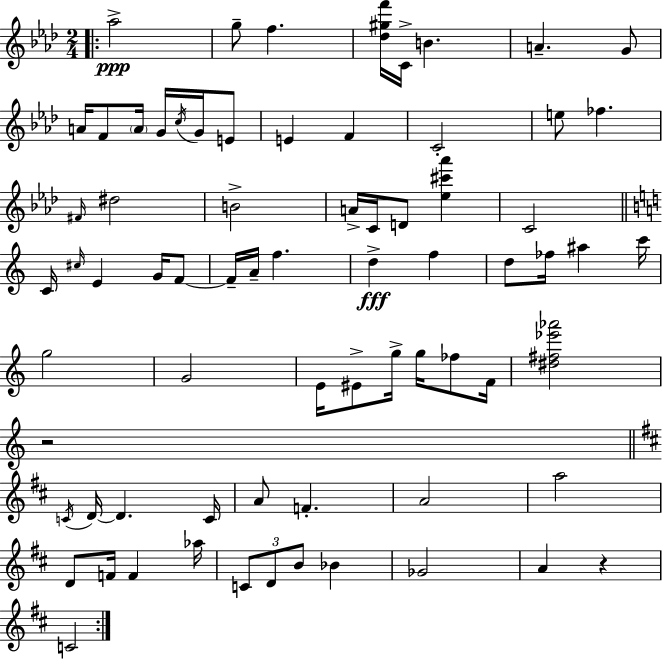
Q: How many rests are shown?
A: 2